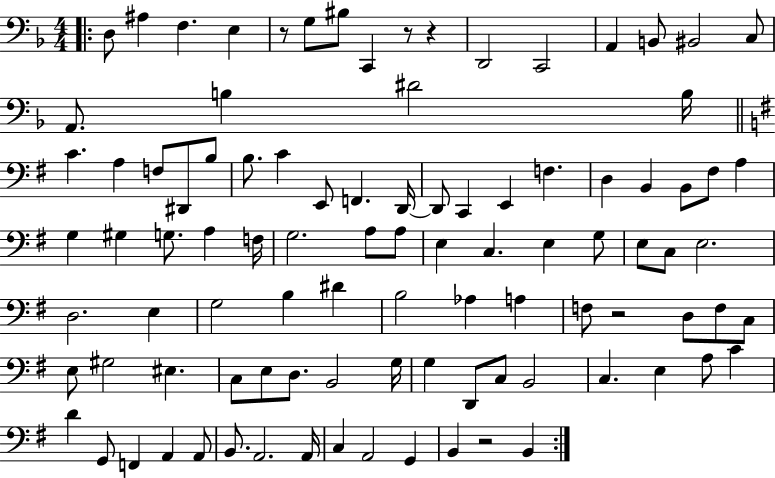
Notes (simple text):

D3/e A#3/q F3/q. E3/q R/e G3/e B#3/e C2/q R/e R/q D2/h C2/h A2/q B2/e B#2/h C3/e A2/e. B3/q D#4/h B3/s C4/q. A3/q F3/e D#2/e B3/e B3/e. C4/q E2/e F2/q. D2/s D2/e C2/q E2/q F3/q. D3/q B2/q B2/e F#3/e A3/q G3/q G#3/q G3/e. A3/q F3/s G3/h. A3/e A3/e E3/q C3/q. E3/q G3/e E3/e C3/e E3/h. D3/h. E3/q G3/h B3/q D#4/q B3/h Ab3/q A3/q F3/e R/h D3/e F3/e C3/e E3/e G#3/h E#3/q. C3/e E3/e D3/e. B2/h G3/s G3/q D2/e C3/e B2/h C3/q. E3/q A3/e C4/q D4/q G2/e F2/q A2/q A2/e B2/e. A2/h. A2/s C3/q A2/h G2/q B2/q R/h B2/q